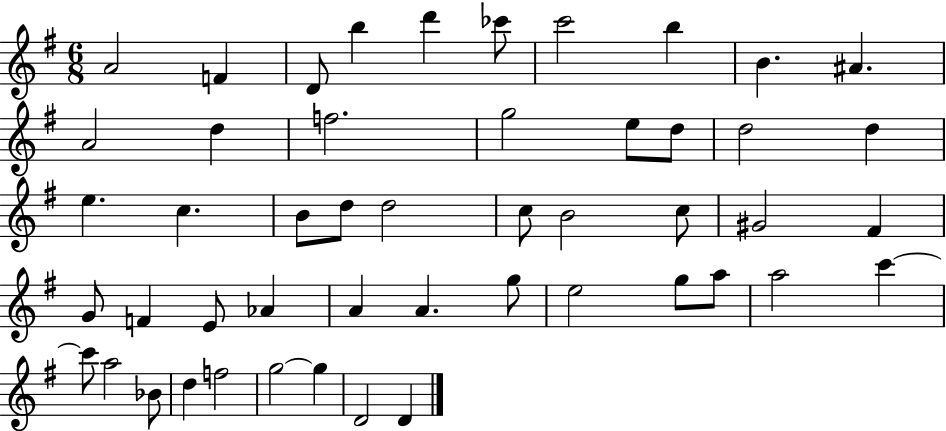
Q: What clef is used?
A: treble